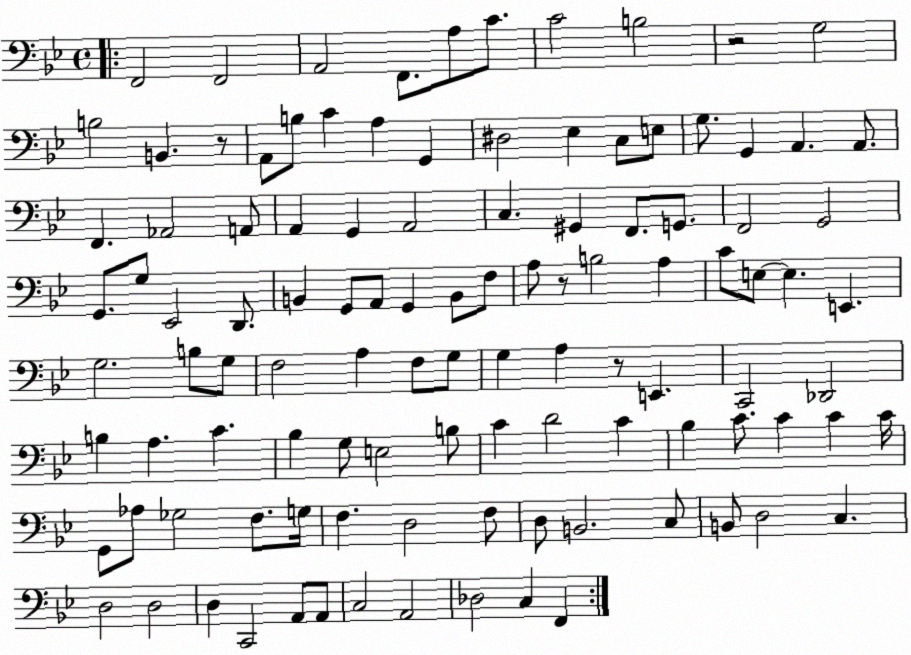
X:1
T:
M:C
L:1/8
K:Bb clef=bass
|: F,,4 F,,4 | A,,4 F,,3/2 A, C3/2 | C4 =B,4 | z4 G,4 |
=B,4 =B,,3 z | A,, =B, C2 A,2 G,,2 | ^D,4 E,2 C, =E, | G,3/2 G,,2 A,,3 A,,3/2 |
F,,3 _A,,4 =A,, | A,,2 G,,2 A,,4 | C,3 ^G,,2 F,,3/2 =G,,3/2 | F,,4 G,,4 |
G,,3/2 G, E,,4 D,,3/2 | =B,,2 G,, A,, G,,2 =B,, F, | A, z =B,4 A,2 | C =E,- =E,3 =E,,3 |
G,6 =B, G, | F,4 A,2 F, G, | G,2 A,2 z =E,,3 | C,,4 _D,,4 |
=B,2 A,3 C3 | B,2 G, =E,4 =B, | C2 D4 C2 | B,2 C3/2 C2 C2 C/2 |
G,, _A, _G,4 F,3/2 =G,/2 | F,3 D,4 F, | D, =B,,6 C, | =B,, D,4 C,3 |
D,4 D,4 | D,2 C,,4 A,, A,, | C,4 A,,4 | _D,4 C,2 F,,2 :|